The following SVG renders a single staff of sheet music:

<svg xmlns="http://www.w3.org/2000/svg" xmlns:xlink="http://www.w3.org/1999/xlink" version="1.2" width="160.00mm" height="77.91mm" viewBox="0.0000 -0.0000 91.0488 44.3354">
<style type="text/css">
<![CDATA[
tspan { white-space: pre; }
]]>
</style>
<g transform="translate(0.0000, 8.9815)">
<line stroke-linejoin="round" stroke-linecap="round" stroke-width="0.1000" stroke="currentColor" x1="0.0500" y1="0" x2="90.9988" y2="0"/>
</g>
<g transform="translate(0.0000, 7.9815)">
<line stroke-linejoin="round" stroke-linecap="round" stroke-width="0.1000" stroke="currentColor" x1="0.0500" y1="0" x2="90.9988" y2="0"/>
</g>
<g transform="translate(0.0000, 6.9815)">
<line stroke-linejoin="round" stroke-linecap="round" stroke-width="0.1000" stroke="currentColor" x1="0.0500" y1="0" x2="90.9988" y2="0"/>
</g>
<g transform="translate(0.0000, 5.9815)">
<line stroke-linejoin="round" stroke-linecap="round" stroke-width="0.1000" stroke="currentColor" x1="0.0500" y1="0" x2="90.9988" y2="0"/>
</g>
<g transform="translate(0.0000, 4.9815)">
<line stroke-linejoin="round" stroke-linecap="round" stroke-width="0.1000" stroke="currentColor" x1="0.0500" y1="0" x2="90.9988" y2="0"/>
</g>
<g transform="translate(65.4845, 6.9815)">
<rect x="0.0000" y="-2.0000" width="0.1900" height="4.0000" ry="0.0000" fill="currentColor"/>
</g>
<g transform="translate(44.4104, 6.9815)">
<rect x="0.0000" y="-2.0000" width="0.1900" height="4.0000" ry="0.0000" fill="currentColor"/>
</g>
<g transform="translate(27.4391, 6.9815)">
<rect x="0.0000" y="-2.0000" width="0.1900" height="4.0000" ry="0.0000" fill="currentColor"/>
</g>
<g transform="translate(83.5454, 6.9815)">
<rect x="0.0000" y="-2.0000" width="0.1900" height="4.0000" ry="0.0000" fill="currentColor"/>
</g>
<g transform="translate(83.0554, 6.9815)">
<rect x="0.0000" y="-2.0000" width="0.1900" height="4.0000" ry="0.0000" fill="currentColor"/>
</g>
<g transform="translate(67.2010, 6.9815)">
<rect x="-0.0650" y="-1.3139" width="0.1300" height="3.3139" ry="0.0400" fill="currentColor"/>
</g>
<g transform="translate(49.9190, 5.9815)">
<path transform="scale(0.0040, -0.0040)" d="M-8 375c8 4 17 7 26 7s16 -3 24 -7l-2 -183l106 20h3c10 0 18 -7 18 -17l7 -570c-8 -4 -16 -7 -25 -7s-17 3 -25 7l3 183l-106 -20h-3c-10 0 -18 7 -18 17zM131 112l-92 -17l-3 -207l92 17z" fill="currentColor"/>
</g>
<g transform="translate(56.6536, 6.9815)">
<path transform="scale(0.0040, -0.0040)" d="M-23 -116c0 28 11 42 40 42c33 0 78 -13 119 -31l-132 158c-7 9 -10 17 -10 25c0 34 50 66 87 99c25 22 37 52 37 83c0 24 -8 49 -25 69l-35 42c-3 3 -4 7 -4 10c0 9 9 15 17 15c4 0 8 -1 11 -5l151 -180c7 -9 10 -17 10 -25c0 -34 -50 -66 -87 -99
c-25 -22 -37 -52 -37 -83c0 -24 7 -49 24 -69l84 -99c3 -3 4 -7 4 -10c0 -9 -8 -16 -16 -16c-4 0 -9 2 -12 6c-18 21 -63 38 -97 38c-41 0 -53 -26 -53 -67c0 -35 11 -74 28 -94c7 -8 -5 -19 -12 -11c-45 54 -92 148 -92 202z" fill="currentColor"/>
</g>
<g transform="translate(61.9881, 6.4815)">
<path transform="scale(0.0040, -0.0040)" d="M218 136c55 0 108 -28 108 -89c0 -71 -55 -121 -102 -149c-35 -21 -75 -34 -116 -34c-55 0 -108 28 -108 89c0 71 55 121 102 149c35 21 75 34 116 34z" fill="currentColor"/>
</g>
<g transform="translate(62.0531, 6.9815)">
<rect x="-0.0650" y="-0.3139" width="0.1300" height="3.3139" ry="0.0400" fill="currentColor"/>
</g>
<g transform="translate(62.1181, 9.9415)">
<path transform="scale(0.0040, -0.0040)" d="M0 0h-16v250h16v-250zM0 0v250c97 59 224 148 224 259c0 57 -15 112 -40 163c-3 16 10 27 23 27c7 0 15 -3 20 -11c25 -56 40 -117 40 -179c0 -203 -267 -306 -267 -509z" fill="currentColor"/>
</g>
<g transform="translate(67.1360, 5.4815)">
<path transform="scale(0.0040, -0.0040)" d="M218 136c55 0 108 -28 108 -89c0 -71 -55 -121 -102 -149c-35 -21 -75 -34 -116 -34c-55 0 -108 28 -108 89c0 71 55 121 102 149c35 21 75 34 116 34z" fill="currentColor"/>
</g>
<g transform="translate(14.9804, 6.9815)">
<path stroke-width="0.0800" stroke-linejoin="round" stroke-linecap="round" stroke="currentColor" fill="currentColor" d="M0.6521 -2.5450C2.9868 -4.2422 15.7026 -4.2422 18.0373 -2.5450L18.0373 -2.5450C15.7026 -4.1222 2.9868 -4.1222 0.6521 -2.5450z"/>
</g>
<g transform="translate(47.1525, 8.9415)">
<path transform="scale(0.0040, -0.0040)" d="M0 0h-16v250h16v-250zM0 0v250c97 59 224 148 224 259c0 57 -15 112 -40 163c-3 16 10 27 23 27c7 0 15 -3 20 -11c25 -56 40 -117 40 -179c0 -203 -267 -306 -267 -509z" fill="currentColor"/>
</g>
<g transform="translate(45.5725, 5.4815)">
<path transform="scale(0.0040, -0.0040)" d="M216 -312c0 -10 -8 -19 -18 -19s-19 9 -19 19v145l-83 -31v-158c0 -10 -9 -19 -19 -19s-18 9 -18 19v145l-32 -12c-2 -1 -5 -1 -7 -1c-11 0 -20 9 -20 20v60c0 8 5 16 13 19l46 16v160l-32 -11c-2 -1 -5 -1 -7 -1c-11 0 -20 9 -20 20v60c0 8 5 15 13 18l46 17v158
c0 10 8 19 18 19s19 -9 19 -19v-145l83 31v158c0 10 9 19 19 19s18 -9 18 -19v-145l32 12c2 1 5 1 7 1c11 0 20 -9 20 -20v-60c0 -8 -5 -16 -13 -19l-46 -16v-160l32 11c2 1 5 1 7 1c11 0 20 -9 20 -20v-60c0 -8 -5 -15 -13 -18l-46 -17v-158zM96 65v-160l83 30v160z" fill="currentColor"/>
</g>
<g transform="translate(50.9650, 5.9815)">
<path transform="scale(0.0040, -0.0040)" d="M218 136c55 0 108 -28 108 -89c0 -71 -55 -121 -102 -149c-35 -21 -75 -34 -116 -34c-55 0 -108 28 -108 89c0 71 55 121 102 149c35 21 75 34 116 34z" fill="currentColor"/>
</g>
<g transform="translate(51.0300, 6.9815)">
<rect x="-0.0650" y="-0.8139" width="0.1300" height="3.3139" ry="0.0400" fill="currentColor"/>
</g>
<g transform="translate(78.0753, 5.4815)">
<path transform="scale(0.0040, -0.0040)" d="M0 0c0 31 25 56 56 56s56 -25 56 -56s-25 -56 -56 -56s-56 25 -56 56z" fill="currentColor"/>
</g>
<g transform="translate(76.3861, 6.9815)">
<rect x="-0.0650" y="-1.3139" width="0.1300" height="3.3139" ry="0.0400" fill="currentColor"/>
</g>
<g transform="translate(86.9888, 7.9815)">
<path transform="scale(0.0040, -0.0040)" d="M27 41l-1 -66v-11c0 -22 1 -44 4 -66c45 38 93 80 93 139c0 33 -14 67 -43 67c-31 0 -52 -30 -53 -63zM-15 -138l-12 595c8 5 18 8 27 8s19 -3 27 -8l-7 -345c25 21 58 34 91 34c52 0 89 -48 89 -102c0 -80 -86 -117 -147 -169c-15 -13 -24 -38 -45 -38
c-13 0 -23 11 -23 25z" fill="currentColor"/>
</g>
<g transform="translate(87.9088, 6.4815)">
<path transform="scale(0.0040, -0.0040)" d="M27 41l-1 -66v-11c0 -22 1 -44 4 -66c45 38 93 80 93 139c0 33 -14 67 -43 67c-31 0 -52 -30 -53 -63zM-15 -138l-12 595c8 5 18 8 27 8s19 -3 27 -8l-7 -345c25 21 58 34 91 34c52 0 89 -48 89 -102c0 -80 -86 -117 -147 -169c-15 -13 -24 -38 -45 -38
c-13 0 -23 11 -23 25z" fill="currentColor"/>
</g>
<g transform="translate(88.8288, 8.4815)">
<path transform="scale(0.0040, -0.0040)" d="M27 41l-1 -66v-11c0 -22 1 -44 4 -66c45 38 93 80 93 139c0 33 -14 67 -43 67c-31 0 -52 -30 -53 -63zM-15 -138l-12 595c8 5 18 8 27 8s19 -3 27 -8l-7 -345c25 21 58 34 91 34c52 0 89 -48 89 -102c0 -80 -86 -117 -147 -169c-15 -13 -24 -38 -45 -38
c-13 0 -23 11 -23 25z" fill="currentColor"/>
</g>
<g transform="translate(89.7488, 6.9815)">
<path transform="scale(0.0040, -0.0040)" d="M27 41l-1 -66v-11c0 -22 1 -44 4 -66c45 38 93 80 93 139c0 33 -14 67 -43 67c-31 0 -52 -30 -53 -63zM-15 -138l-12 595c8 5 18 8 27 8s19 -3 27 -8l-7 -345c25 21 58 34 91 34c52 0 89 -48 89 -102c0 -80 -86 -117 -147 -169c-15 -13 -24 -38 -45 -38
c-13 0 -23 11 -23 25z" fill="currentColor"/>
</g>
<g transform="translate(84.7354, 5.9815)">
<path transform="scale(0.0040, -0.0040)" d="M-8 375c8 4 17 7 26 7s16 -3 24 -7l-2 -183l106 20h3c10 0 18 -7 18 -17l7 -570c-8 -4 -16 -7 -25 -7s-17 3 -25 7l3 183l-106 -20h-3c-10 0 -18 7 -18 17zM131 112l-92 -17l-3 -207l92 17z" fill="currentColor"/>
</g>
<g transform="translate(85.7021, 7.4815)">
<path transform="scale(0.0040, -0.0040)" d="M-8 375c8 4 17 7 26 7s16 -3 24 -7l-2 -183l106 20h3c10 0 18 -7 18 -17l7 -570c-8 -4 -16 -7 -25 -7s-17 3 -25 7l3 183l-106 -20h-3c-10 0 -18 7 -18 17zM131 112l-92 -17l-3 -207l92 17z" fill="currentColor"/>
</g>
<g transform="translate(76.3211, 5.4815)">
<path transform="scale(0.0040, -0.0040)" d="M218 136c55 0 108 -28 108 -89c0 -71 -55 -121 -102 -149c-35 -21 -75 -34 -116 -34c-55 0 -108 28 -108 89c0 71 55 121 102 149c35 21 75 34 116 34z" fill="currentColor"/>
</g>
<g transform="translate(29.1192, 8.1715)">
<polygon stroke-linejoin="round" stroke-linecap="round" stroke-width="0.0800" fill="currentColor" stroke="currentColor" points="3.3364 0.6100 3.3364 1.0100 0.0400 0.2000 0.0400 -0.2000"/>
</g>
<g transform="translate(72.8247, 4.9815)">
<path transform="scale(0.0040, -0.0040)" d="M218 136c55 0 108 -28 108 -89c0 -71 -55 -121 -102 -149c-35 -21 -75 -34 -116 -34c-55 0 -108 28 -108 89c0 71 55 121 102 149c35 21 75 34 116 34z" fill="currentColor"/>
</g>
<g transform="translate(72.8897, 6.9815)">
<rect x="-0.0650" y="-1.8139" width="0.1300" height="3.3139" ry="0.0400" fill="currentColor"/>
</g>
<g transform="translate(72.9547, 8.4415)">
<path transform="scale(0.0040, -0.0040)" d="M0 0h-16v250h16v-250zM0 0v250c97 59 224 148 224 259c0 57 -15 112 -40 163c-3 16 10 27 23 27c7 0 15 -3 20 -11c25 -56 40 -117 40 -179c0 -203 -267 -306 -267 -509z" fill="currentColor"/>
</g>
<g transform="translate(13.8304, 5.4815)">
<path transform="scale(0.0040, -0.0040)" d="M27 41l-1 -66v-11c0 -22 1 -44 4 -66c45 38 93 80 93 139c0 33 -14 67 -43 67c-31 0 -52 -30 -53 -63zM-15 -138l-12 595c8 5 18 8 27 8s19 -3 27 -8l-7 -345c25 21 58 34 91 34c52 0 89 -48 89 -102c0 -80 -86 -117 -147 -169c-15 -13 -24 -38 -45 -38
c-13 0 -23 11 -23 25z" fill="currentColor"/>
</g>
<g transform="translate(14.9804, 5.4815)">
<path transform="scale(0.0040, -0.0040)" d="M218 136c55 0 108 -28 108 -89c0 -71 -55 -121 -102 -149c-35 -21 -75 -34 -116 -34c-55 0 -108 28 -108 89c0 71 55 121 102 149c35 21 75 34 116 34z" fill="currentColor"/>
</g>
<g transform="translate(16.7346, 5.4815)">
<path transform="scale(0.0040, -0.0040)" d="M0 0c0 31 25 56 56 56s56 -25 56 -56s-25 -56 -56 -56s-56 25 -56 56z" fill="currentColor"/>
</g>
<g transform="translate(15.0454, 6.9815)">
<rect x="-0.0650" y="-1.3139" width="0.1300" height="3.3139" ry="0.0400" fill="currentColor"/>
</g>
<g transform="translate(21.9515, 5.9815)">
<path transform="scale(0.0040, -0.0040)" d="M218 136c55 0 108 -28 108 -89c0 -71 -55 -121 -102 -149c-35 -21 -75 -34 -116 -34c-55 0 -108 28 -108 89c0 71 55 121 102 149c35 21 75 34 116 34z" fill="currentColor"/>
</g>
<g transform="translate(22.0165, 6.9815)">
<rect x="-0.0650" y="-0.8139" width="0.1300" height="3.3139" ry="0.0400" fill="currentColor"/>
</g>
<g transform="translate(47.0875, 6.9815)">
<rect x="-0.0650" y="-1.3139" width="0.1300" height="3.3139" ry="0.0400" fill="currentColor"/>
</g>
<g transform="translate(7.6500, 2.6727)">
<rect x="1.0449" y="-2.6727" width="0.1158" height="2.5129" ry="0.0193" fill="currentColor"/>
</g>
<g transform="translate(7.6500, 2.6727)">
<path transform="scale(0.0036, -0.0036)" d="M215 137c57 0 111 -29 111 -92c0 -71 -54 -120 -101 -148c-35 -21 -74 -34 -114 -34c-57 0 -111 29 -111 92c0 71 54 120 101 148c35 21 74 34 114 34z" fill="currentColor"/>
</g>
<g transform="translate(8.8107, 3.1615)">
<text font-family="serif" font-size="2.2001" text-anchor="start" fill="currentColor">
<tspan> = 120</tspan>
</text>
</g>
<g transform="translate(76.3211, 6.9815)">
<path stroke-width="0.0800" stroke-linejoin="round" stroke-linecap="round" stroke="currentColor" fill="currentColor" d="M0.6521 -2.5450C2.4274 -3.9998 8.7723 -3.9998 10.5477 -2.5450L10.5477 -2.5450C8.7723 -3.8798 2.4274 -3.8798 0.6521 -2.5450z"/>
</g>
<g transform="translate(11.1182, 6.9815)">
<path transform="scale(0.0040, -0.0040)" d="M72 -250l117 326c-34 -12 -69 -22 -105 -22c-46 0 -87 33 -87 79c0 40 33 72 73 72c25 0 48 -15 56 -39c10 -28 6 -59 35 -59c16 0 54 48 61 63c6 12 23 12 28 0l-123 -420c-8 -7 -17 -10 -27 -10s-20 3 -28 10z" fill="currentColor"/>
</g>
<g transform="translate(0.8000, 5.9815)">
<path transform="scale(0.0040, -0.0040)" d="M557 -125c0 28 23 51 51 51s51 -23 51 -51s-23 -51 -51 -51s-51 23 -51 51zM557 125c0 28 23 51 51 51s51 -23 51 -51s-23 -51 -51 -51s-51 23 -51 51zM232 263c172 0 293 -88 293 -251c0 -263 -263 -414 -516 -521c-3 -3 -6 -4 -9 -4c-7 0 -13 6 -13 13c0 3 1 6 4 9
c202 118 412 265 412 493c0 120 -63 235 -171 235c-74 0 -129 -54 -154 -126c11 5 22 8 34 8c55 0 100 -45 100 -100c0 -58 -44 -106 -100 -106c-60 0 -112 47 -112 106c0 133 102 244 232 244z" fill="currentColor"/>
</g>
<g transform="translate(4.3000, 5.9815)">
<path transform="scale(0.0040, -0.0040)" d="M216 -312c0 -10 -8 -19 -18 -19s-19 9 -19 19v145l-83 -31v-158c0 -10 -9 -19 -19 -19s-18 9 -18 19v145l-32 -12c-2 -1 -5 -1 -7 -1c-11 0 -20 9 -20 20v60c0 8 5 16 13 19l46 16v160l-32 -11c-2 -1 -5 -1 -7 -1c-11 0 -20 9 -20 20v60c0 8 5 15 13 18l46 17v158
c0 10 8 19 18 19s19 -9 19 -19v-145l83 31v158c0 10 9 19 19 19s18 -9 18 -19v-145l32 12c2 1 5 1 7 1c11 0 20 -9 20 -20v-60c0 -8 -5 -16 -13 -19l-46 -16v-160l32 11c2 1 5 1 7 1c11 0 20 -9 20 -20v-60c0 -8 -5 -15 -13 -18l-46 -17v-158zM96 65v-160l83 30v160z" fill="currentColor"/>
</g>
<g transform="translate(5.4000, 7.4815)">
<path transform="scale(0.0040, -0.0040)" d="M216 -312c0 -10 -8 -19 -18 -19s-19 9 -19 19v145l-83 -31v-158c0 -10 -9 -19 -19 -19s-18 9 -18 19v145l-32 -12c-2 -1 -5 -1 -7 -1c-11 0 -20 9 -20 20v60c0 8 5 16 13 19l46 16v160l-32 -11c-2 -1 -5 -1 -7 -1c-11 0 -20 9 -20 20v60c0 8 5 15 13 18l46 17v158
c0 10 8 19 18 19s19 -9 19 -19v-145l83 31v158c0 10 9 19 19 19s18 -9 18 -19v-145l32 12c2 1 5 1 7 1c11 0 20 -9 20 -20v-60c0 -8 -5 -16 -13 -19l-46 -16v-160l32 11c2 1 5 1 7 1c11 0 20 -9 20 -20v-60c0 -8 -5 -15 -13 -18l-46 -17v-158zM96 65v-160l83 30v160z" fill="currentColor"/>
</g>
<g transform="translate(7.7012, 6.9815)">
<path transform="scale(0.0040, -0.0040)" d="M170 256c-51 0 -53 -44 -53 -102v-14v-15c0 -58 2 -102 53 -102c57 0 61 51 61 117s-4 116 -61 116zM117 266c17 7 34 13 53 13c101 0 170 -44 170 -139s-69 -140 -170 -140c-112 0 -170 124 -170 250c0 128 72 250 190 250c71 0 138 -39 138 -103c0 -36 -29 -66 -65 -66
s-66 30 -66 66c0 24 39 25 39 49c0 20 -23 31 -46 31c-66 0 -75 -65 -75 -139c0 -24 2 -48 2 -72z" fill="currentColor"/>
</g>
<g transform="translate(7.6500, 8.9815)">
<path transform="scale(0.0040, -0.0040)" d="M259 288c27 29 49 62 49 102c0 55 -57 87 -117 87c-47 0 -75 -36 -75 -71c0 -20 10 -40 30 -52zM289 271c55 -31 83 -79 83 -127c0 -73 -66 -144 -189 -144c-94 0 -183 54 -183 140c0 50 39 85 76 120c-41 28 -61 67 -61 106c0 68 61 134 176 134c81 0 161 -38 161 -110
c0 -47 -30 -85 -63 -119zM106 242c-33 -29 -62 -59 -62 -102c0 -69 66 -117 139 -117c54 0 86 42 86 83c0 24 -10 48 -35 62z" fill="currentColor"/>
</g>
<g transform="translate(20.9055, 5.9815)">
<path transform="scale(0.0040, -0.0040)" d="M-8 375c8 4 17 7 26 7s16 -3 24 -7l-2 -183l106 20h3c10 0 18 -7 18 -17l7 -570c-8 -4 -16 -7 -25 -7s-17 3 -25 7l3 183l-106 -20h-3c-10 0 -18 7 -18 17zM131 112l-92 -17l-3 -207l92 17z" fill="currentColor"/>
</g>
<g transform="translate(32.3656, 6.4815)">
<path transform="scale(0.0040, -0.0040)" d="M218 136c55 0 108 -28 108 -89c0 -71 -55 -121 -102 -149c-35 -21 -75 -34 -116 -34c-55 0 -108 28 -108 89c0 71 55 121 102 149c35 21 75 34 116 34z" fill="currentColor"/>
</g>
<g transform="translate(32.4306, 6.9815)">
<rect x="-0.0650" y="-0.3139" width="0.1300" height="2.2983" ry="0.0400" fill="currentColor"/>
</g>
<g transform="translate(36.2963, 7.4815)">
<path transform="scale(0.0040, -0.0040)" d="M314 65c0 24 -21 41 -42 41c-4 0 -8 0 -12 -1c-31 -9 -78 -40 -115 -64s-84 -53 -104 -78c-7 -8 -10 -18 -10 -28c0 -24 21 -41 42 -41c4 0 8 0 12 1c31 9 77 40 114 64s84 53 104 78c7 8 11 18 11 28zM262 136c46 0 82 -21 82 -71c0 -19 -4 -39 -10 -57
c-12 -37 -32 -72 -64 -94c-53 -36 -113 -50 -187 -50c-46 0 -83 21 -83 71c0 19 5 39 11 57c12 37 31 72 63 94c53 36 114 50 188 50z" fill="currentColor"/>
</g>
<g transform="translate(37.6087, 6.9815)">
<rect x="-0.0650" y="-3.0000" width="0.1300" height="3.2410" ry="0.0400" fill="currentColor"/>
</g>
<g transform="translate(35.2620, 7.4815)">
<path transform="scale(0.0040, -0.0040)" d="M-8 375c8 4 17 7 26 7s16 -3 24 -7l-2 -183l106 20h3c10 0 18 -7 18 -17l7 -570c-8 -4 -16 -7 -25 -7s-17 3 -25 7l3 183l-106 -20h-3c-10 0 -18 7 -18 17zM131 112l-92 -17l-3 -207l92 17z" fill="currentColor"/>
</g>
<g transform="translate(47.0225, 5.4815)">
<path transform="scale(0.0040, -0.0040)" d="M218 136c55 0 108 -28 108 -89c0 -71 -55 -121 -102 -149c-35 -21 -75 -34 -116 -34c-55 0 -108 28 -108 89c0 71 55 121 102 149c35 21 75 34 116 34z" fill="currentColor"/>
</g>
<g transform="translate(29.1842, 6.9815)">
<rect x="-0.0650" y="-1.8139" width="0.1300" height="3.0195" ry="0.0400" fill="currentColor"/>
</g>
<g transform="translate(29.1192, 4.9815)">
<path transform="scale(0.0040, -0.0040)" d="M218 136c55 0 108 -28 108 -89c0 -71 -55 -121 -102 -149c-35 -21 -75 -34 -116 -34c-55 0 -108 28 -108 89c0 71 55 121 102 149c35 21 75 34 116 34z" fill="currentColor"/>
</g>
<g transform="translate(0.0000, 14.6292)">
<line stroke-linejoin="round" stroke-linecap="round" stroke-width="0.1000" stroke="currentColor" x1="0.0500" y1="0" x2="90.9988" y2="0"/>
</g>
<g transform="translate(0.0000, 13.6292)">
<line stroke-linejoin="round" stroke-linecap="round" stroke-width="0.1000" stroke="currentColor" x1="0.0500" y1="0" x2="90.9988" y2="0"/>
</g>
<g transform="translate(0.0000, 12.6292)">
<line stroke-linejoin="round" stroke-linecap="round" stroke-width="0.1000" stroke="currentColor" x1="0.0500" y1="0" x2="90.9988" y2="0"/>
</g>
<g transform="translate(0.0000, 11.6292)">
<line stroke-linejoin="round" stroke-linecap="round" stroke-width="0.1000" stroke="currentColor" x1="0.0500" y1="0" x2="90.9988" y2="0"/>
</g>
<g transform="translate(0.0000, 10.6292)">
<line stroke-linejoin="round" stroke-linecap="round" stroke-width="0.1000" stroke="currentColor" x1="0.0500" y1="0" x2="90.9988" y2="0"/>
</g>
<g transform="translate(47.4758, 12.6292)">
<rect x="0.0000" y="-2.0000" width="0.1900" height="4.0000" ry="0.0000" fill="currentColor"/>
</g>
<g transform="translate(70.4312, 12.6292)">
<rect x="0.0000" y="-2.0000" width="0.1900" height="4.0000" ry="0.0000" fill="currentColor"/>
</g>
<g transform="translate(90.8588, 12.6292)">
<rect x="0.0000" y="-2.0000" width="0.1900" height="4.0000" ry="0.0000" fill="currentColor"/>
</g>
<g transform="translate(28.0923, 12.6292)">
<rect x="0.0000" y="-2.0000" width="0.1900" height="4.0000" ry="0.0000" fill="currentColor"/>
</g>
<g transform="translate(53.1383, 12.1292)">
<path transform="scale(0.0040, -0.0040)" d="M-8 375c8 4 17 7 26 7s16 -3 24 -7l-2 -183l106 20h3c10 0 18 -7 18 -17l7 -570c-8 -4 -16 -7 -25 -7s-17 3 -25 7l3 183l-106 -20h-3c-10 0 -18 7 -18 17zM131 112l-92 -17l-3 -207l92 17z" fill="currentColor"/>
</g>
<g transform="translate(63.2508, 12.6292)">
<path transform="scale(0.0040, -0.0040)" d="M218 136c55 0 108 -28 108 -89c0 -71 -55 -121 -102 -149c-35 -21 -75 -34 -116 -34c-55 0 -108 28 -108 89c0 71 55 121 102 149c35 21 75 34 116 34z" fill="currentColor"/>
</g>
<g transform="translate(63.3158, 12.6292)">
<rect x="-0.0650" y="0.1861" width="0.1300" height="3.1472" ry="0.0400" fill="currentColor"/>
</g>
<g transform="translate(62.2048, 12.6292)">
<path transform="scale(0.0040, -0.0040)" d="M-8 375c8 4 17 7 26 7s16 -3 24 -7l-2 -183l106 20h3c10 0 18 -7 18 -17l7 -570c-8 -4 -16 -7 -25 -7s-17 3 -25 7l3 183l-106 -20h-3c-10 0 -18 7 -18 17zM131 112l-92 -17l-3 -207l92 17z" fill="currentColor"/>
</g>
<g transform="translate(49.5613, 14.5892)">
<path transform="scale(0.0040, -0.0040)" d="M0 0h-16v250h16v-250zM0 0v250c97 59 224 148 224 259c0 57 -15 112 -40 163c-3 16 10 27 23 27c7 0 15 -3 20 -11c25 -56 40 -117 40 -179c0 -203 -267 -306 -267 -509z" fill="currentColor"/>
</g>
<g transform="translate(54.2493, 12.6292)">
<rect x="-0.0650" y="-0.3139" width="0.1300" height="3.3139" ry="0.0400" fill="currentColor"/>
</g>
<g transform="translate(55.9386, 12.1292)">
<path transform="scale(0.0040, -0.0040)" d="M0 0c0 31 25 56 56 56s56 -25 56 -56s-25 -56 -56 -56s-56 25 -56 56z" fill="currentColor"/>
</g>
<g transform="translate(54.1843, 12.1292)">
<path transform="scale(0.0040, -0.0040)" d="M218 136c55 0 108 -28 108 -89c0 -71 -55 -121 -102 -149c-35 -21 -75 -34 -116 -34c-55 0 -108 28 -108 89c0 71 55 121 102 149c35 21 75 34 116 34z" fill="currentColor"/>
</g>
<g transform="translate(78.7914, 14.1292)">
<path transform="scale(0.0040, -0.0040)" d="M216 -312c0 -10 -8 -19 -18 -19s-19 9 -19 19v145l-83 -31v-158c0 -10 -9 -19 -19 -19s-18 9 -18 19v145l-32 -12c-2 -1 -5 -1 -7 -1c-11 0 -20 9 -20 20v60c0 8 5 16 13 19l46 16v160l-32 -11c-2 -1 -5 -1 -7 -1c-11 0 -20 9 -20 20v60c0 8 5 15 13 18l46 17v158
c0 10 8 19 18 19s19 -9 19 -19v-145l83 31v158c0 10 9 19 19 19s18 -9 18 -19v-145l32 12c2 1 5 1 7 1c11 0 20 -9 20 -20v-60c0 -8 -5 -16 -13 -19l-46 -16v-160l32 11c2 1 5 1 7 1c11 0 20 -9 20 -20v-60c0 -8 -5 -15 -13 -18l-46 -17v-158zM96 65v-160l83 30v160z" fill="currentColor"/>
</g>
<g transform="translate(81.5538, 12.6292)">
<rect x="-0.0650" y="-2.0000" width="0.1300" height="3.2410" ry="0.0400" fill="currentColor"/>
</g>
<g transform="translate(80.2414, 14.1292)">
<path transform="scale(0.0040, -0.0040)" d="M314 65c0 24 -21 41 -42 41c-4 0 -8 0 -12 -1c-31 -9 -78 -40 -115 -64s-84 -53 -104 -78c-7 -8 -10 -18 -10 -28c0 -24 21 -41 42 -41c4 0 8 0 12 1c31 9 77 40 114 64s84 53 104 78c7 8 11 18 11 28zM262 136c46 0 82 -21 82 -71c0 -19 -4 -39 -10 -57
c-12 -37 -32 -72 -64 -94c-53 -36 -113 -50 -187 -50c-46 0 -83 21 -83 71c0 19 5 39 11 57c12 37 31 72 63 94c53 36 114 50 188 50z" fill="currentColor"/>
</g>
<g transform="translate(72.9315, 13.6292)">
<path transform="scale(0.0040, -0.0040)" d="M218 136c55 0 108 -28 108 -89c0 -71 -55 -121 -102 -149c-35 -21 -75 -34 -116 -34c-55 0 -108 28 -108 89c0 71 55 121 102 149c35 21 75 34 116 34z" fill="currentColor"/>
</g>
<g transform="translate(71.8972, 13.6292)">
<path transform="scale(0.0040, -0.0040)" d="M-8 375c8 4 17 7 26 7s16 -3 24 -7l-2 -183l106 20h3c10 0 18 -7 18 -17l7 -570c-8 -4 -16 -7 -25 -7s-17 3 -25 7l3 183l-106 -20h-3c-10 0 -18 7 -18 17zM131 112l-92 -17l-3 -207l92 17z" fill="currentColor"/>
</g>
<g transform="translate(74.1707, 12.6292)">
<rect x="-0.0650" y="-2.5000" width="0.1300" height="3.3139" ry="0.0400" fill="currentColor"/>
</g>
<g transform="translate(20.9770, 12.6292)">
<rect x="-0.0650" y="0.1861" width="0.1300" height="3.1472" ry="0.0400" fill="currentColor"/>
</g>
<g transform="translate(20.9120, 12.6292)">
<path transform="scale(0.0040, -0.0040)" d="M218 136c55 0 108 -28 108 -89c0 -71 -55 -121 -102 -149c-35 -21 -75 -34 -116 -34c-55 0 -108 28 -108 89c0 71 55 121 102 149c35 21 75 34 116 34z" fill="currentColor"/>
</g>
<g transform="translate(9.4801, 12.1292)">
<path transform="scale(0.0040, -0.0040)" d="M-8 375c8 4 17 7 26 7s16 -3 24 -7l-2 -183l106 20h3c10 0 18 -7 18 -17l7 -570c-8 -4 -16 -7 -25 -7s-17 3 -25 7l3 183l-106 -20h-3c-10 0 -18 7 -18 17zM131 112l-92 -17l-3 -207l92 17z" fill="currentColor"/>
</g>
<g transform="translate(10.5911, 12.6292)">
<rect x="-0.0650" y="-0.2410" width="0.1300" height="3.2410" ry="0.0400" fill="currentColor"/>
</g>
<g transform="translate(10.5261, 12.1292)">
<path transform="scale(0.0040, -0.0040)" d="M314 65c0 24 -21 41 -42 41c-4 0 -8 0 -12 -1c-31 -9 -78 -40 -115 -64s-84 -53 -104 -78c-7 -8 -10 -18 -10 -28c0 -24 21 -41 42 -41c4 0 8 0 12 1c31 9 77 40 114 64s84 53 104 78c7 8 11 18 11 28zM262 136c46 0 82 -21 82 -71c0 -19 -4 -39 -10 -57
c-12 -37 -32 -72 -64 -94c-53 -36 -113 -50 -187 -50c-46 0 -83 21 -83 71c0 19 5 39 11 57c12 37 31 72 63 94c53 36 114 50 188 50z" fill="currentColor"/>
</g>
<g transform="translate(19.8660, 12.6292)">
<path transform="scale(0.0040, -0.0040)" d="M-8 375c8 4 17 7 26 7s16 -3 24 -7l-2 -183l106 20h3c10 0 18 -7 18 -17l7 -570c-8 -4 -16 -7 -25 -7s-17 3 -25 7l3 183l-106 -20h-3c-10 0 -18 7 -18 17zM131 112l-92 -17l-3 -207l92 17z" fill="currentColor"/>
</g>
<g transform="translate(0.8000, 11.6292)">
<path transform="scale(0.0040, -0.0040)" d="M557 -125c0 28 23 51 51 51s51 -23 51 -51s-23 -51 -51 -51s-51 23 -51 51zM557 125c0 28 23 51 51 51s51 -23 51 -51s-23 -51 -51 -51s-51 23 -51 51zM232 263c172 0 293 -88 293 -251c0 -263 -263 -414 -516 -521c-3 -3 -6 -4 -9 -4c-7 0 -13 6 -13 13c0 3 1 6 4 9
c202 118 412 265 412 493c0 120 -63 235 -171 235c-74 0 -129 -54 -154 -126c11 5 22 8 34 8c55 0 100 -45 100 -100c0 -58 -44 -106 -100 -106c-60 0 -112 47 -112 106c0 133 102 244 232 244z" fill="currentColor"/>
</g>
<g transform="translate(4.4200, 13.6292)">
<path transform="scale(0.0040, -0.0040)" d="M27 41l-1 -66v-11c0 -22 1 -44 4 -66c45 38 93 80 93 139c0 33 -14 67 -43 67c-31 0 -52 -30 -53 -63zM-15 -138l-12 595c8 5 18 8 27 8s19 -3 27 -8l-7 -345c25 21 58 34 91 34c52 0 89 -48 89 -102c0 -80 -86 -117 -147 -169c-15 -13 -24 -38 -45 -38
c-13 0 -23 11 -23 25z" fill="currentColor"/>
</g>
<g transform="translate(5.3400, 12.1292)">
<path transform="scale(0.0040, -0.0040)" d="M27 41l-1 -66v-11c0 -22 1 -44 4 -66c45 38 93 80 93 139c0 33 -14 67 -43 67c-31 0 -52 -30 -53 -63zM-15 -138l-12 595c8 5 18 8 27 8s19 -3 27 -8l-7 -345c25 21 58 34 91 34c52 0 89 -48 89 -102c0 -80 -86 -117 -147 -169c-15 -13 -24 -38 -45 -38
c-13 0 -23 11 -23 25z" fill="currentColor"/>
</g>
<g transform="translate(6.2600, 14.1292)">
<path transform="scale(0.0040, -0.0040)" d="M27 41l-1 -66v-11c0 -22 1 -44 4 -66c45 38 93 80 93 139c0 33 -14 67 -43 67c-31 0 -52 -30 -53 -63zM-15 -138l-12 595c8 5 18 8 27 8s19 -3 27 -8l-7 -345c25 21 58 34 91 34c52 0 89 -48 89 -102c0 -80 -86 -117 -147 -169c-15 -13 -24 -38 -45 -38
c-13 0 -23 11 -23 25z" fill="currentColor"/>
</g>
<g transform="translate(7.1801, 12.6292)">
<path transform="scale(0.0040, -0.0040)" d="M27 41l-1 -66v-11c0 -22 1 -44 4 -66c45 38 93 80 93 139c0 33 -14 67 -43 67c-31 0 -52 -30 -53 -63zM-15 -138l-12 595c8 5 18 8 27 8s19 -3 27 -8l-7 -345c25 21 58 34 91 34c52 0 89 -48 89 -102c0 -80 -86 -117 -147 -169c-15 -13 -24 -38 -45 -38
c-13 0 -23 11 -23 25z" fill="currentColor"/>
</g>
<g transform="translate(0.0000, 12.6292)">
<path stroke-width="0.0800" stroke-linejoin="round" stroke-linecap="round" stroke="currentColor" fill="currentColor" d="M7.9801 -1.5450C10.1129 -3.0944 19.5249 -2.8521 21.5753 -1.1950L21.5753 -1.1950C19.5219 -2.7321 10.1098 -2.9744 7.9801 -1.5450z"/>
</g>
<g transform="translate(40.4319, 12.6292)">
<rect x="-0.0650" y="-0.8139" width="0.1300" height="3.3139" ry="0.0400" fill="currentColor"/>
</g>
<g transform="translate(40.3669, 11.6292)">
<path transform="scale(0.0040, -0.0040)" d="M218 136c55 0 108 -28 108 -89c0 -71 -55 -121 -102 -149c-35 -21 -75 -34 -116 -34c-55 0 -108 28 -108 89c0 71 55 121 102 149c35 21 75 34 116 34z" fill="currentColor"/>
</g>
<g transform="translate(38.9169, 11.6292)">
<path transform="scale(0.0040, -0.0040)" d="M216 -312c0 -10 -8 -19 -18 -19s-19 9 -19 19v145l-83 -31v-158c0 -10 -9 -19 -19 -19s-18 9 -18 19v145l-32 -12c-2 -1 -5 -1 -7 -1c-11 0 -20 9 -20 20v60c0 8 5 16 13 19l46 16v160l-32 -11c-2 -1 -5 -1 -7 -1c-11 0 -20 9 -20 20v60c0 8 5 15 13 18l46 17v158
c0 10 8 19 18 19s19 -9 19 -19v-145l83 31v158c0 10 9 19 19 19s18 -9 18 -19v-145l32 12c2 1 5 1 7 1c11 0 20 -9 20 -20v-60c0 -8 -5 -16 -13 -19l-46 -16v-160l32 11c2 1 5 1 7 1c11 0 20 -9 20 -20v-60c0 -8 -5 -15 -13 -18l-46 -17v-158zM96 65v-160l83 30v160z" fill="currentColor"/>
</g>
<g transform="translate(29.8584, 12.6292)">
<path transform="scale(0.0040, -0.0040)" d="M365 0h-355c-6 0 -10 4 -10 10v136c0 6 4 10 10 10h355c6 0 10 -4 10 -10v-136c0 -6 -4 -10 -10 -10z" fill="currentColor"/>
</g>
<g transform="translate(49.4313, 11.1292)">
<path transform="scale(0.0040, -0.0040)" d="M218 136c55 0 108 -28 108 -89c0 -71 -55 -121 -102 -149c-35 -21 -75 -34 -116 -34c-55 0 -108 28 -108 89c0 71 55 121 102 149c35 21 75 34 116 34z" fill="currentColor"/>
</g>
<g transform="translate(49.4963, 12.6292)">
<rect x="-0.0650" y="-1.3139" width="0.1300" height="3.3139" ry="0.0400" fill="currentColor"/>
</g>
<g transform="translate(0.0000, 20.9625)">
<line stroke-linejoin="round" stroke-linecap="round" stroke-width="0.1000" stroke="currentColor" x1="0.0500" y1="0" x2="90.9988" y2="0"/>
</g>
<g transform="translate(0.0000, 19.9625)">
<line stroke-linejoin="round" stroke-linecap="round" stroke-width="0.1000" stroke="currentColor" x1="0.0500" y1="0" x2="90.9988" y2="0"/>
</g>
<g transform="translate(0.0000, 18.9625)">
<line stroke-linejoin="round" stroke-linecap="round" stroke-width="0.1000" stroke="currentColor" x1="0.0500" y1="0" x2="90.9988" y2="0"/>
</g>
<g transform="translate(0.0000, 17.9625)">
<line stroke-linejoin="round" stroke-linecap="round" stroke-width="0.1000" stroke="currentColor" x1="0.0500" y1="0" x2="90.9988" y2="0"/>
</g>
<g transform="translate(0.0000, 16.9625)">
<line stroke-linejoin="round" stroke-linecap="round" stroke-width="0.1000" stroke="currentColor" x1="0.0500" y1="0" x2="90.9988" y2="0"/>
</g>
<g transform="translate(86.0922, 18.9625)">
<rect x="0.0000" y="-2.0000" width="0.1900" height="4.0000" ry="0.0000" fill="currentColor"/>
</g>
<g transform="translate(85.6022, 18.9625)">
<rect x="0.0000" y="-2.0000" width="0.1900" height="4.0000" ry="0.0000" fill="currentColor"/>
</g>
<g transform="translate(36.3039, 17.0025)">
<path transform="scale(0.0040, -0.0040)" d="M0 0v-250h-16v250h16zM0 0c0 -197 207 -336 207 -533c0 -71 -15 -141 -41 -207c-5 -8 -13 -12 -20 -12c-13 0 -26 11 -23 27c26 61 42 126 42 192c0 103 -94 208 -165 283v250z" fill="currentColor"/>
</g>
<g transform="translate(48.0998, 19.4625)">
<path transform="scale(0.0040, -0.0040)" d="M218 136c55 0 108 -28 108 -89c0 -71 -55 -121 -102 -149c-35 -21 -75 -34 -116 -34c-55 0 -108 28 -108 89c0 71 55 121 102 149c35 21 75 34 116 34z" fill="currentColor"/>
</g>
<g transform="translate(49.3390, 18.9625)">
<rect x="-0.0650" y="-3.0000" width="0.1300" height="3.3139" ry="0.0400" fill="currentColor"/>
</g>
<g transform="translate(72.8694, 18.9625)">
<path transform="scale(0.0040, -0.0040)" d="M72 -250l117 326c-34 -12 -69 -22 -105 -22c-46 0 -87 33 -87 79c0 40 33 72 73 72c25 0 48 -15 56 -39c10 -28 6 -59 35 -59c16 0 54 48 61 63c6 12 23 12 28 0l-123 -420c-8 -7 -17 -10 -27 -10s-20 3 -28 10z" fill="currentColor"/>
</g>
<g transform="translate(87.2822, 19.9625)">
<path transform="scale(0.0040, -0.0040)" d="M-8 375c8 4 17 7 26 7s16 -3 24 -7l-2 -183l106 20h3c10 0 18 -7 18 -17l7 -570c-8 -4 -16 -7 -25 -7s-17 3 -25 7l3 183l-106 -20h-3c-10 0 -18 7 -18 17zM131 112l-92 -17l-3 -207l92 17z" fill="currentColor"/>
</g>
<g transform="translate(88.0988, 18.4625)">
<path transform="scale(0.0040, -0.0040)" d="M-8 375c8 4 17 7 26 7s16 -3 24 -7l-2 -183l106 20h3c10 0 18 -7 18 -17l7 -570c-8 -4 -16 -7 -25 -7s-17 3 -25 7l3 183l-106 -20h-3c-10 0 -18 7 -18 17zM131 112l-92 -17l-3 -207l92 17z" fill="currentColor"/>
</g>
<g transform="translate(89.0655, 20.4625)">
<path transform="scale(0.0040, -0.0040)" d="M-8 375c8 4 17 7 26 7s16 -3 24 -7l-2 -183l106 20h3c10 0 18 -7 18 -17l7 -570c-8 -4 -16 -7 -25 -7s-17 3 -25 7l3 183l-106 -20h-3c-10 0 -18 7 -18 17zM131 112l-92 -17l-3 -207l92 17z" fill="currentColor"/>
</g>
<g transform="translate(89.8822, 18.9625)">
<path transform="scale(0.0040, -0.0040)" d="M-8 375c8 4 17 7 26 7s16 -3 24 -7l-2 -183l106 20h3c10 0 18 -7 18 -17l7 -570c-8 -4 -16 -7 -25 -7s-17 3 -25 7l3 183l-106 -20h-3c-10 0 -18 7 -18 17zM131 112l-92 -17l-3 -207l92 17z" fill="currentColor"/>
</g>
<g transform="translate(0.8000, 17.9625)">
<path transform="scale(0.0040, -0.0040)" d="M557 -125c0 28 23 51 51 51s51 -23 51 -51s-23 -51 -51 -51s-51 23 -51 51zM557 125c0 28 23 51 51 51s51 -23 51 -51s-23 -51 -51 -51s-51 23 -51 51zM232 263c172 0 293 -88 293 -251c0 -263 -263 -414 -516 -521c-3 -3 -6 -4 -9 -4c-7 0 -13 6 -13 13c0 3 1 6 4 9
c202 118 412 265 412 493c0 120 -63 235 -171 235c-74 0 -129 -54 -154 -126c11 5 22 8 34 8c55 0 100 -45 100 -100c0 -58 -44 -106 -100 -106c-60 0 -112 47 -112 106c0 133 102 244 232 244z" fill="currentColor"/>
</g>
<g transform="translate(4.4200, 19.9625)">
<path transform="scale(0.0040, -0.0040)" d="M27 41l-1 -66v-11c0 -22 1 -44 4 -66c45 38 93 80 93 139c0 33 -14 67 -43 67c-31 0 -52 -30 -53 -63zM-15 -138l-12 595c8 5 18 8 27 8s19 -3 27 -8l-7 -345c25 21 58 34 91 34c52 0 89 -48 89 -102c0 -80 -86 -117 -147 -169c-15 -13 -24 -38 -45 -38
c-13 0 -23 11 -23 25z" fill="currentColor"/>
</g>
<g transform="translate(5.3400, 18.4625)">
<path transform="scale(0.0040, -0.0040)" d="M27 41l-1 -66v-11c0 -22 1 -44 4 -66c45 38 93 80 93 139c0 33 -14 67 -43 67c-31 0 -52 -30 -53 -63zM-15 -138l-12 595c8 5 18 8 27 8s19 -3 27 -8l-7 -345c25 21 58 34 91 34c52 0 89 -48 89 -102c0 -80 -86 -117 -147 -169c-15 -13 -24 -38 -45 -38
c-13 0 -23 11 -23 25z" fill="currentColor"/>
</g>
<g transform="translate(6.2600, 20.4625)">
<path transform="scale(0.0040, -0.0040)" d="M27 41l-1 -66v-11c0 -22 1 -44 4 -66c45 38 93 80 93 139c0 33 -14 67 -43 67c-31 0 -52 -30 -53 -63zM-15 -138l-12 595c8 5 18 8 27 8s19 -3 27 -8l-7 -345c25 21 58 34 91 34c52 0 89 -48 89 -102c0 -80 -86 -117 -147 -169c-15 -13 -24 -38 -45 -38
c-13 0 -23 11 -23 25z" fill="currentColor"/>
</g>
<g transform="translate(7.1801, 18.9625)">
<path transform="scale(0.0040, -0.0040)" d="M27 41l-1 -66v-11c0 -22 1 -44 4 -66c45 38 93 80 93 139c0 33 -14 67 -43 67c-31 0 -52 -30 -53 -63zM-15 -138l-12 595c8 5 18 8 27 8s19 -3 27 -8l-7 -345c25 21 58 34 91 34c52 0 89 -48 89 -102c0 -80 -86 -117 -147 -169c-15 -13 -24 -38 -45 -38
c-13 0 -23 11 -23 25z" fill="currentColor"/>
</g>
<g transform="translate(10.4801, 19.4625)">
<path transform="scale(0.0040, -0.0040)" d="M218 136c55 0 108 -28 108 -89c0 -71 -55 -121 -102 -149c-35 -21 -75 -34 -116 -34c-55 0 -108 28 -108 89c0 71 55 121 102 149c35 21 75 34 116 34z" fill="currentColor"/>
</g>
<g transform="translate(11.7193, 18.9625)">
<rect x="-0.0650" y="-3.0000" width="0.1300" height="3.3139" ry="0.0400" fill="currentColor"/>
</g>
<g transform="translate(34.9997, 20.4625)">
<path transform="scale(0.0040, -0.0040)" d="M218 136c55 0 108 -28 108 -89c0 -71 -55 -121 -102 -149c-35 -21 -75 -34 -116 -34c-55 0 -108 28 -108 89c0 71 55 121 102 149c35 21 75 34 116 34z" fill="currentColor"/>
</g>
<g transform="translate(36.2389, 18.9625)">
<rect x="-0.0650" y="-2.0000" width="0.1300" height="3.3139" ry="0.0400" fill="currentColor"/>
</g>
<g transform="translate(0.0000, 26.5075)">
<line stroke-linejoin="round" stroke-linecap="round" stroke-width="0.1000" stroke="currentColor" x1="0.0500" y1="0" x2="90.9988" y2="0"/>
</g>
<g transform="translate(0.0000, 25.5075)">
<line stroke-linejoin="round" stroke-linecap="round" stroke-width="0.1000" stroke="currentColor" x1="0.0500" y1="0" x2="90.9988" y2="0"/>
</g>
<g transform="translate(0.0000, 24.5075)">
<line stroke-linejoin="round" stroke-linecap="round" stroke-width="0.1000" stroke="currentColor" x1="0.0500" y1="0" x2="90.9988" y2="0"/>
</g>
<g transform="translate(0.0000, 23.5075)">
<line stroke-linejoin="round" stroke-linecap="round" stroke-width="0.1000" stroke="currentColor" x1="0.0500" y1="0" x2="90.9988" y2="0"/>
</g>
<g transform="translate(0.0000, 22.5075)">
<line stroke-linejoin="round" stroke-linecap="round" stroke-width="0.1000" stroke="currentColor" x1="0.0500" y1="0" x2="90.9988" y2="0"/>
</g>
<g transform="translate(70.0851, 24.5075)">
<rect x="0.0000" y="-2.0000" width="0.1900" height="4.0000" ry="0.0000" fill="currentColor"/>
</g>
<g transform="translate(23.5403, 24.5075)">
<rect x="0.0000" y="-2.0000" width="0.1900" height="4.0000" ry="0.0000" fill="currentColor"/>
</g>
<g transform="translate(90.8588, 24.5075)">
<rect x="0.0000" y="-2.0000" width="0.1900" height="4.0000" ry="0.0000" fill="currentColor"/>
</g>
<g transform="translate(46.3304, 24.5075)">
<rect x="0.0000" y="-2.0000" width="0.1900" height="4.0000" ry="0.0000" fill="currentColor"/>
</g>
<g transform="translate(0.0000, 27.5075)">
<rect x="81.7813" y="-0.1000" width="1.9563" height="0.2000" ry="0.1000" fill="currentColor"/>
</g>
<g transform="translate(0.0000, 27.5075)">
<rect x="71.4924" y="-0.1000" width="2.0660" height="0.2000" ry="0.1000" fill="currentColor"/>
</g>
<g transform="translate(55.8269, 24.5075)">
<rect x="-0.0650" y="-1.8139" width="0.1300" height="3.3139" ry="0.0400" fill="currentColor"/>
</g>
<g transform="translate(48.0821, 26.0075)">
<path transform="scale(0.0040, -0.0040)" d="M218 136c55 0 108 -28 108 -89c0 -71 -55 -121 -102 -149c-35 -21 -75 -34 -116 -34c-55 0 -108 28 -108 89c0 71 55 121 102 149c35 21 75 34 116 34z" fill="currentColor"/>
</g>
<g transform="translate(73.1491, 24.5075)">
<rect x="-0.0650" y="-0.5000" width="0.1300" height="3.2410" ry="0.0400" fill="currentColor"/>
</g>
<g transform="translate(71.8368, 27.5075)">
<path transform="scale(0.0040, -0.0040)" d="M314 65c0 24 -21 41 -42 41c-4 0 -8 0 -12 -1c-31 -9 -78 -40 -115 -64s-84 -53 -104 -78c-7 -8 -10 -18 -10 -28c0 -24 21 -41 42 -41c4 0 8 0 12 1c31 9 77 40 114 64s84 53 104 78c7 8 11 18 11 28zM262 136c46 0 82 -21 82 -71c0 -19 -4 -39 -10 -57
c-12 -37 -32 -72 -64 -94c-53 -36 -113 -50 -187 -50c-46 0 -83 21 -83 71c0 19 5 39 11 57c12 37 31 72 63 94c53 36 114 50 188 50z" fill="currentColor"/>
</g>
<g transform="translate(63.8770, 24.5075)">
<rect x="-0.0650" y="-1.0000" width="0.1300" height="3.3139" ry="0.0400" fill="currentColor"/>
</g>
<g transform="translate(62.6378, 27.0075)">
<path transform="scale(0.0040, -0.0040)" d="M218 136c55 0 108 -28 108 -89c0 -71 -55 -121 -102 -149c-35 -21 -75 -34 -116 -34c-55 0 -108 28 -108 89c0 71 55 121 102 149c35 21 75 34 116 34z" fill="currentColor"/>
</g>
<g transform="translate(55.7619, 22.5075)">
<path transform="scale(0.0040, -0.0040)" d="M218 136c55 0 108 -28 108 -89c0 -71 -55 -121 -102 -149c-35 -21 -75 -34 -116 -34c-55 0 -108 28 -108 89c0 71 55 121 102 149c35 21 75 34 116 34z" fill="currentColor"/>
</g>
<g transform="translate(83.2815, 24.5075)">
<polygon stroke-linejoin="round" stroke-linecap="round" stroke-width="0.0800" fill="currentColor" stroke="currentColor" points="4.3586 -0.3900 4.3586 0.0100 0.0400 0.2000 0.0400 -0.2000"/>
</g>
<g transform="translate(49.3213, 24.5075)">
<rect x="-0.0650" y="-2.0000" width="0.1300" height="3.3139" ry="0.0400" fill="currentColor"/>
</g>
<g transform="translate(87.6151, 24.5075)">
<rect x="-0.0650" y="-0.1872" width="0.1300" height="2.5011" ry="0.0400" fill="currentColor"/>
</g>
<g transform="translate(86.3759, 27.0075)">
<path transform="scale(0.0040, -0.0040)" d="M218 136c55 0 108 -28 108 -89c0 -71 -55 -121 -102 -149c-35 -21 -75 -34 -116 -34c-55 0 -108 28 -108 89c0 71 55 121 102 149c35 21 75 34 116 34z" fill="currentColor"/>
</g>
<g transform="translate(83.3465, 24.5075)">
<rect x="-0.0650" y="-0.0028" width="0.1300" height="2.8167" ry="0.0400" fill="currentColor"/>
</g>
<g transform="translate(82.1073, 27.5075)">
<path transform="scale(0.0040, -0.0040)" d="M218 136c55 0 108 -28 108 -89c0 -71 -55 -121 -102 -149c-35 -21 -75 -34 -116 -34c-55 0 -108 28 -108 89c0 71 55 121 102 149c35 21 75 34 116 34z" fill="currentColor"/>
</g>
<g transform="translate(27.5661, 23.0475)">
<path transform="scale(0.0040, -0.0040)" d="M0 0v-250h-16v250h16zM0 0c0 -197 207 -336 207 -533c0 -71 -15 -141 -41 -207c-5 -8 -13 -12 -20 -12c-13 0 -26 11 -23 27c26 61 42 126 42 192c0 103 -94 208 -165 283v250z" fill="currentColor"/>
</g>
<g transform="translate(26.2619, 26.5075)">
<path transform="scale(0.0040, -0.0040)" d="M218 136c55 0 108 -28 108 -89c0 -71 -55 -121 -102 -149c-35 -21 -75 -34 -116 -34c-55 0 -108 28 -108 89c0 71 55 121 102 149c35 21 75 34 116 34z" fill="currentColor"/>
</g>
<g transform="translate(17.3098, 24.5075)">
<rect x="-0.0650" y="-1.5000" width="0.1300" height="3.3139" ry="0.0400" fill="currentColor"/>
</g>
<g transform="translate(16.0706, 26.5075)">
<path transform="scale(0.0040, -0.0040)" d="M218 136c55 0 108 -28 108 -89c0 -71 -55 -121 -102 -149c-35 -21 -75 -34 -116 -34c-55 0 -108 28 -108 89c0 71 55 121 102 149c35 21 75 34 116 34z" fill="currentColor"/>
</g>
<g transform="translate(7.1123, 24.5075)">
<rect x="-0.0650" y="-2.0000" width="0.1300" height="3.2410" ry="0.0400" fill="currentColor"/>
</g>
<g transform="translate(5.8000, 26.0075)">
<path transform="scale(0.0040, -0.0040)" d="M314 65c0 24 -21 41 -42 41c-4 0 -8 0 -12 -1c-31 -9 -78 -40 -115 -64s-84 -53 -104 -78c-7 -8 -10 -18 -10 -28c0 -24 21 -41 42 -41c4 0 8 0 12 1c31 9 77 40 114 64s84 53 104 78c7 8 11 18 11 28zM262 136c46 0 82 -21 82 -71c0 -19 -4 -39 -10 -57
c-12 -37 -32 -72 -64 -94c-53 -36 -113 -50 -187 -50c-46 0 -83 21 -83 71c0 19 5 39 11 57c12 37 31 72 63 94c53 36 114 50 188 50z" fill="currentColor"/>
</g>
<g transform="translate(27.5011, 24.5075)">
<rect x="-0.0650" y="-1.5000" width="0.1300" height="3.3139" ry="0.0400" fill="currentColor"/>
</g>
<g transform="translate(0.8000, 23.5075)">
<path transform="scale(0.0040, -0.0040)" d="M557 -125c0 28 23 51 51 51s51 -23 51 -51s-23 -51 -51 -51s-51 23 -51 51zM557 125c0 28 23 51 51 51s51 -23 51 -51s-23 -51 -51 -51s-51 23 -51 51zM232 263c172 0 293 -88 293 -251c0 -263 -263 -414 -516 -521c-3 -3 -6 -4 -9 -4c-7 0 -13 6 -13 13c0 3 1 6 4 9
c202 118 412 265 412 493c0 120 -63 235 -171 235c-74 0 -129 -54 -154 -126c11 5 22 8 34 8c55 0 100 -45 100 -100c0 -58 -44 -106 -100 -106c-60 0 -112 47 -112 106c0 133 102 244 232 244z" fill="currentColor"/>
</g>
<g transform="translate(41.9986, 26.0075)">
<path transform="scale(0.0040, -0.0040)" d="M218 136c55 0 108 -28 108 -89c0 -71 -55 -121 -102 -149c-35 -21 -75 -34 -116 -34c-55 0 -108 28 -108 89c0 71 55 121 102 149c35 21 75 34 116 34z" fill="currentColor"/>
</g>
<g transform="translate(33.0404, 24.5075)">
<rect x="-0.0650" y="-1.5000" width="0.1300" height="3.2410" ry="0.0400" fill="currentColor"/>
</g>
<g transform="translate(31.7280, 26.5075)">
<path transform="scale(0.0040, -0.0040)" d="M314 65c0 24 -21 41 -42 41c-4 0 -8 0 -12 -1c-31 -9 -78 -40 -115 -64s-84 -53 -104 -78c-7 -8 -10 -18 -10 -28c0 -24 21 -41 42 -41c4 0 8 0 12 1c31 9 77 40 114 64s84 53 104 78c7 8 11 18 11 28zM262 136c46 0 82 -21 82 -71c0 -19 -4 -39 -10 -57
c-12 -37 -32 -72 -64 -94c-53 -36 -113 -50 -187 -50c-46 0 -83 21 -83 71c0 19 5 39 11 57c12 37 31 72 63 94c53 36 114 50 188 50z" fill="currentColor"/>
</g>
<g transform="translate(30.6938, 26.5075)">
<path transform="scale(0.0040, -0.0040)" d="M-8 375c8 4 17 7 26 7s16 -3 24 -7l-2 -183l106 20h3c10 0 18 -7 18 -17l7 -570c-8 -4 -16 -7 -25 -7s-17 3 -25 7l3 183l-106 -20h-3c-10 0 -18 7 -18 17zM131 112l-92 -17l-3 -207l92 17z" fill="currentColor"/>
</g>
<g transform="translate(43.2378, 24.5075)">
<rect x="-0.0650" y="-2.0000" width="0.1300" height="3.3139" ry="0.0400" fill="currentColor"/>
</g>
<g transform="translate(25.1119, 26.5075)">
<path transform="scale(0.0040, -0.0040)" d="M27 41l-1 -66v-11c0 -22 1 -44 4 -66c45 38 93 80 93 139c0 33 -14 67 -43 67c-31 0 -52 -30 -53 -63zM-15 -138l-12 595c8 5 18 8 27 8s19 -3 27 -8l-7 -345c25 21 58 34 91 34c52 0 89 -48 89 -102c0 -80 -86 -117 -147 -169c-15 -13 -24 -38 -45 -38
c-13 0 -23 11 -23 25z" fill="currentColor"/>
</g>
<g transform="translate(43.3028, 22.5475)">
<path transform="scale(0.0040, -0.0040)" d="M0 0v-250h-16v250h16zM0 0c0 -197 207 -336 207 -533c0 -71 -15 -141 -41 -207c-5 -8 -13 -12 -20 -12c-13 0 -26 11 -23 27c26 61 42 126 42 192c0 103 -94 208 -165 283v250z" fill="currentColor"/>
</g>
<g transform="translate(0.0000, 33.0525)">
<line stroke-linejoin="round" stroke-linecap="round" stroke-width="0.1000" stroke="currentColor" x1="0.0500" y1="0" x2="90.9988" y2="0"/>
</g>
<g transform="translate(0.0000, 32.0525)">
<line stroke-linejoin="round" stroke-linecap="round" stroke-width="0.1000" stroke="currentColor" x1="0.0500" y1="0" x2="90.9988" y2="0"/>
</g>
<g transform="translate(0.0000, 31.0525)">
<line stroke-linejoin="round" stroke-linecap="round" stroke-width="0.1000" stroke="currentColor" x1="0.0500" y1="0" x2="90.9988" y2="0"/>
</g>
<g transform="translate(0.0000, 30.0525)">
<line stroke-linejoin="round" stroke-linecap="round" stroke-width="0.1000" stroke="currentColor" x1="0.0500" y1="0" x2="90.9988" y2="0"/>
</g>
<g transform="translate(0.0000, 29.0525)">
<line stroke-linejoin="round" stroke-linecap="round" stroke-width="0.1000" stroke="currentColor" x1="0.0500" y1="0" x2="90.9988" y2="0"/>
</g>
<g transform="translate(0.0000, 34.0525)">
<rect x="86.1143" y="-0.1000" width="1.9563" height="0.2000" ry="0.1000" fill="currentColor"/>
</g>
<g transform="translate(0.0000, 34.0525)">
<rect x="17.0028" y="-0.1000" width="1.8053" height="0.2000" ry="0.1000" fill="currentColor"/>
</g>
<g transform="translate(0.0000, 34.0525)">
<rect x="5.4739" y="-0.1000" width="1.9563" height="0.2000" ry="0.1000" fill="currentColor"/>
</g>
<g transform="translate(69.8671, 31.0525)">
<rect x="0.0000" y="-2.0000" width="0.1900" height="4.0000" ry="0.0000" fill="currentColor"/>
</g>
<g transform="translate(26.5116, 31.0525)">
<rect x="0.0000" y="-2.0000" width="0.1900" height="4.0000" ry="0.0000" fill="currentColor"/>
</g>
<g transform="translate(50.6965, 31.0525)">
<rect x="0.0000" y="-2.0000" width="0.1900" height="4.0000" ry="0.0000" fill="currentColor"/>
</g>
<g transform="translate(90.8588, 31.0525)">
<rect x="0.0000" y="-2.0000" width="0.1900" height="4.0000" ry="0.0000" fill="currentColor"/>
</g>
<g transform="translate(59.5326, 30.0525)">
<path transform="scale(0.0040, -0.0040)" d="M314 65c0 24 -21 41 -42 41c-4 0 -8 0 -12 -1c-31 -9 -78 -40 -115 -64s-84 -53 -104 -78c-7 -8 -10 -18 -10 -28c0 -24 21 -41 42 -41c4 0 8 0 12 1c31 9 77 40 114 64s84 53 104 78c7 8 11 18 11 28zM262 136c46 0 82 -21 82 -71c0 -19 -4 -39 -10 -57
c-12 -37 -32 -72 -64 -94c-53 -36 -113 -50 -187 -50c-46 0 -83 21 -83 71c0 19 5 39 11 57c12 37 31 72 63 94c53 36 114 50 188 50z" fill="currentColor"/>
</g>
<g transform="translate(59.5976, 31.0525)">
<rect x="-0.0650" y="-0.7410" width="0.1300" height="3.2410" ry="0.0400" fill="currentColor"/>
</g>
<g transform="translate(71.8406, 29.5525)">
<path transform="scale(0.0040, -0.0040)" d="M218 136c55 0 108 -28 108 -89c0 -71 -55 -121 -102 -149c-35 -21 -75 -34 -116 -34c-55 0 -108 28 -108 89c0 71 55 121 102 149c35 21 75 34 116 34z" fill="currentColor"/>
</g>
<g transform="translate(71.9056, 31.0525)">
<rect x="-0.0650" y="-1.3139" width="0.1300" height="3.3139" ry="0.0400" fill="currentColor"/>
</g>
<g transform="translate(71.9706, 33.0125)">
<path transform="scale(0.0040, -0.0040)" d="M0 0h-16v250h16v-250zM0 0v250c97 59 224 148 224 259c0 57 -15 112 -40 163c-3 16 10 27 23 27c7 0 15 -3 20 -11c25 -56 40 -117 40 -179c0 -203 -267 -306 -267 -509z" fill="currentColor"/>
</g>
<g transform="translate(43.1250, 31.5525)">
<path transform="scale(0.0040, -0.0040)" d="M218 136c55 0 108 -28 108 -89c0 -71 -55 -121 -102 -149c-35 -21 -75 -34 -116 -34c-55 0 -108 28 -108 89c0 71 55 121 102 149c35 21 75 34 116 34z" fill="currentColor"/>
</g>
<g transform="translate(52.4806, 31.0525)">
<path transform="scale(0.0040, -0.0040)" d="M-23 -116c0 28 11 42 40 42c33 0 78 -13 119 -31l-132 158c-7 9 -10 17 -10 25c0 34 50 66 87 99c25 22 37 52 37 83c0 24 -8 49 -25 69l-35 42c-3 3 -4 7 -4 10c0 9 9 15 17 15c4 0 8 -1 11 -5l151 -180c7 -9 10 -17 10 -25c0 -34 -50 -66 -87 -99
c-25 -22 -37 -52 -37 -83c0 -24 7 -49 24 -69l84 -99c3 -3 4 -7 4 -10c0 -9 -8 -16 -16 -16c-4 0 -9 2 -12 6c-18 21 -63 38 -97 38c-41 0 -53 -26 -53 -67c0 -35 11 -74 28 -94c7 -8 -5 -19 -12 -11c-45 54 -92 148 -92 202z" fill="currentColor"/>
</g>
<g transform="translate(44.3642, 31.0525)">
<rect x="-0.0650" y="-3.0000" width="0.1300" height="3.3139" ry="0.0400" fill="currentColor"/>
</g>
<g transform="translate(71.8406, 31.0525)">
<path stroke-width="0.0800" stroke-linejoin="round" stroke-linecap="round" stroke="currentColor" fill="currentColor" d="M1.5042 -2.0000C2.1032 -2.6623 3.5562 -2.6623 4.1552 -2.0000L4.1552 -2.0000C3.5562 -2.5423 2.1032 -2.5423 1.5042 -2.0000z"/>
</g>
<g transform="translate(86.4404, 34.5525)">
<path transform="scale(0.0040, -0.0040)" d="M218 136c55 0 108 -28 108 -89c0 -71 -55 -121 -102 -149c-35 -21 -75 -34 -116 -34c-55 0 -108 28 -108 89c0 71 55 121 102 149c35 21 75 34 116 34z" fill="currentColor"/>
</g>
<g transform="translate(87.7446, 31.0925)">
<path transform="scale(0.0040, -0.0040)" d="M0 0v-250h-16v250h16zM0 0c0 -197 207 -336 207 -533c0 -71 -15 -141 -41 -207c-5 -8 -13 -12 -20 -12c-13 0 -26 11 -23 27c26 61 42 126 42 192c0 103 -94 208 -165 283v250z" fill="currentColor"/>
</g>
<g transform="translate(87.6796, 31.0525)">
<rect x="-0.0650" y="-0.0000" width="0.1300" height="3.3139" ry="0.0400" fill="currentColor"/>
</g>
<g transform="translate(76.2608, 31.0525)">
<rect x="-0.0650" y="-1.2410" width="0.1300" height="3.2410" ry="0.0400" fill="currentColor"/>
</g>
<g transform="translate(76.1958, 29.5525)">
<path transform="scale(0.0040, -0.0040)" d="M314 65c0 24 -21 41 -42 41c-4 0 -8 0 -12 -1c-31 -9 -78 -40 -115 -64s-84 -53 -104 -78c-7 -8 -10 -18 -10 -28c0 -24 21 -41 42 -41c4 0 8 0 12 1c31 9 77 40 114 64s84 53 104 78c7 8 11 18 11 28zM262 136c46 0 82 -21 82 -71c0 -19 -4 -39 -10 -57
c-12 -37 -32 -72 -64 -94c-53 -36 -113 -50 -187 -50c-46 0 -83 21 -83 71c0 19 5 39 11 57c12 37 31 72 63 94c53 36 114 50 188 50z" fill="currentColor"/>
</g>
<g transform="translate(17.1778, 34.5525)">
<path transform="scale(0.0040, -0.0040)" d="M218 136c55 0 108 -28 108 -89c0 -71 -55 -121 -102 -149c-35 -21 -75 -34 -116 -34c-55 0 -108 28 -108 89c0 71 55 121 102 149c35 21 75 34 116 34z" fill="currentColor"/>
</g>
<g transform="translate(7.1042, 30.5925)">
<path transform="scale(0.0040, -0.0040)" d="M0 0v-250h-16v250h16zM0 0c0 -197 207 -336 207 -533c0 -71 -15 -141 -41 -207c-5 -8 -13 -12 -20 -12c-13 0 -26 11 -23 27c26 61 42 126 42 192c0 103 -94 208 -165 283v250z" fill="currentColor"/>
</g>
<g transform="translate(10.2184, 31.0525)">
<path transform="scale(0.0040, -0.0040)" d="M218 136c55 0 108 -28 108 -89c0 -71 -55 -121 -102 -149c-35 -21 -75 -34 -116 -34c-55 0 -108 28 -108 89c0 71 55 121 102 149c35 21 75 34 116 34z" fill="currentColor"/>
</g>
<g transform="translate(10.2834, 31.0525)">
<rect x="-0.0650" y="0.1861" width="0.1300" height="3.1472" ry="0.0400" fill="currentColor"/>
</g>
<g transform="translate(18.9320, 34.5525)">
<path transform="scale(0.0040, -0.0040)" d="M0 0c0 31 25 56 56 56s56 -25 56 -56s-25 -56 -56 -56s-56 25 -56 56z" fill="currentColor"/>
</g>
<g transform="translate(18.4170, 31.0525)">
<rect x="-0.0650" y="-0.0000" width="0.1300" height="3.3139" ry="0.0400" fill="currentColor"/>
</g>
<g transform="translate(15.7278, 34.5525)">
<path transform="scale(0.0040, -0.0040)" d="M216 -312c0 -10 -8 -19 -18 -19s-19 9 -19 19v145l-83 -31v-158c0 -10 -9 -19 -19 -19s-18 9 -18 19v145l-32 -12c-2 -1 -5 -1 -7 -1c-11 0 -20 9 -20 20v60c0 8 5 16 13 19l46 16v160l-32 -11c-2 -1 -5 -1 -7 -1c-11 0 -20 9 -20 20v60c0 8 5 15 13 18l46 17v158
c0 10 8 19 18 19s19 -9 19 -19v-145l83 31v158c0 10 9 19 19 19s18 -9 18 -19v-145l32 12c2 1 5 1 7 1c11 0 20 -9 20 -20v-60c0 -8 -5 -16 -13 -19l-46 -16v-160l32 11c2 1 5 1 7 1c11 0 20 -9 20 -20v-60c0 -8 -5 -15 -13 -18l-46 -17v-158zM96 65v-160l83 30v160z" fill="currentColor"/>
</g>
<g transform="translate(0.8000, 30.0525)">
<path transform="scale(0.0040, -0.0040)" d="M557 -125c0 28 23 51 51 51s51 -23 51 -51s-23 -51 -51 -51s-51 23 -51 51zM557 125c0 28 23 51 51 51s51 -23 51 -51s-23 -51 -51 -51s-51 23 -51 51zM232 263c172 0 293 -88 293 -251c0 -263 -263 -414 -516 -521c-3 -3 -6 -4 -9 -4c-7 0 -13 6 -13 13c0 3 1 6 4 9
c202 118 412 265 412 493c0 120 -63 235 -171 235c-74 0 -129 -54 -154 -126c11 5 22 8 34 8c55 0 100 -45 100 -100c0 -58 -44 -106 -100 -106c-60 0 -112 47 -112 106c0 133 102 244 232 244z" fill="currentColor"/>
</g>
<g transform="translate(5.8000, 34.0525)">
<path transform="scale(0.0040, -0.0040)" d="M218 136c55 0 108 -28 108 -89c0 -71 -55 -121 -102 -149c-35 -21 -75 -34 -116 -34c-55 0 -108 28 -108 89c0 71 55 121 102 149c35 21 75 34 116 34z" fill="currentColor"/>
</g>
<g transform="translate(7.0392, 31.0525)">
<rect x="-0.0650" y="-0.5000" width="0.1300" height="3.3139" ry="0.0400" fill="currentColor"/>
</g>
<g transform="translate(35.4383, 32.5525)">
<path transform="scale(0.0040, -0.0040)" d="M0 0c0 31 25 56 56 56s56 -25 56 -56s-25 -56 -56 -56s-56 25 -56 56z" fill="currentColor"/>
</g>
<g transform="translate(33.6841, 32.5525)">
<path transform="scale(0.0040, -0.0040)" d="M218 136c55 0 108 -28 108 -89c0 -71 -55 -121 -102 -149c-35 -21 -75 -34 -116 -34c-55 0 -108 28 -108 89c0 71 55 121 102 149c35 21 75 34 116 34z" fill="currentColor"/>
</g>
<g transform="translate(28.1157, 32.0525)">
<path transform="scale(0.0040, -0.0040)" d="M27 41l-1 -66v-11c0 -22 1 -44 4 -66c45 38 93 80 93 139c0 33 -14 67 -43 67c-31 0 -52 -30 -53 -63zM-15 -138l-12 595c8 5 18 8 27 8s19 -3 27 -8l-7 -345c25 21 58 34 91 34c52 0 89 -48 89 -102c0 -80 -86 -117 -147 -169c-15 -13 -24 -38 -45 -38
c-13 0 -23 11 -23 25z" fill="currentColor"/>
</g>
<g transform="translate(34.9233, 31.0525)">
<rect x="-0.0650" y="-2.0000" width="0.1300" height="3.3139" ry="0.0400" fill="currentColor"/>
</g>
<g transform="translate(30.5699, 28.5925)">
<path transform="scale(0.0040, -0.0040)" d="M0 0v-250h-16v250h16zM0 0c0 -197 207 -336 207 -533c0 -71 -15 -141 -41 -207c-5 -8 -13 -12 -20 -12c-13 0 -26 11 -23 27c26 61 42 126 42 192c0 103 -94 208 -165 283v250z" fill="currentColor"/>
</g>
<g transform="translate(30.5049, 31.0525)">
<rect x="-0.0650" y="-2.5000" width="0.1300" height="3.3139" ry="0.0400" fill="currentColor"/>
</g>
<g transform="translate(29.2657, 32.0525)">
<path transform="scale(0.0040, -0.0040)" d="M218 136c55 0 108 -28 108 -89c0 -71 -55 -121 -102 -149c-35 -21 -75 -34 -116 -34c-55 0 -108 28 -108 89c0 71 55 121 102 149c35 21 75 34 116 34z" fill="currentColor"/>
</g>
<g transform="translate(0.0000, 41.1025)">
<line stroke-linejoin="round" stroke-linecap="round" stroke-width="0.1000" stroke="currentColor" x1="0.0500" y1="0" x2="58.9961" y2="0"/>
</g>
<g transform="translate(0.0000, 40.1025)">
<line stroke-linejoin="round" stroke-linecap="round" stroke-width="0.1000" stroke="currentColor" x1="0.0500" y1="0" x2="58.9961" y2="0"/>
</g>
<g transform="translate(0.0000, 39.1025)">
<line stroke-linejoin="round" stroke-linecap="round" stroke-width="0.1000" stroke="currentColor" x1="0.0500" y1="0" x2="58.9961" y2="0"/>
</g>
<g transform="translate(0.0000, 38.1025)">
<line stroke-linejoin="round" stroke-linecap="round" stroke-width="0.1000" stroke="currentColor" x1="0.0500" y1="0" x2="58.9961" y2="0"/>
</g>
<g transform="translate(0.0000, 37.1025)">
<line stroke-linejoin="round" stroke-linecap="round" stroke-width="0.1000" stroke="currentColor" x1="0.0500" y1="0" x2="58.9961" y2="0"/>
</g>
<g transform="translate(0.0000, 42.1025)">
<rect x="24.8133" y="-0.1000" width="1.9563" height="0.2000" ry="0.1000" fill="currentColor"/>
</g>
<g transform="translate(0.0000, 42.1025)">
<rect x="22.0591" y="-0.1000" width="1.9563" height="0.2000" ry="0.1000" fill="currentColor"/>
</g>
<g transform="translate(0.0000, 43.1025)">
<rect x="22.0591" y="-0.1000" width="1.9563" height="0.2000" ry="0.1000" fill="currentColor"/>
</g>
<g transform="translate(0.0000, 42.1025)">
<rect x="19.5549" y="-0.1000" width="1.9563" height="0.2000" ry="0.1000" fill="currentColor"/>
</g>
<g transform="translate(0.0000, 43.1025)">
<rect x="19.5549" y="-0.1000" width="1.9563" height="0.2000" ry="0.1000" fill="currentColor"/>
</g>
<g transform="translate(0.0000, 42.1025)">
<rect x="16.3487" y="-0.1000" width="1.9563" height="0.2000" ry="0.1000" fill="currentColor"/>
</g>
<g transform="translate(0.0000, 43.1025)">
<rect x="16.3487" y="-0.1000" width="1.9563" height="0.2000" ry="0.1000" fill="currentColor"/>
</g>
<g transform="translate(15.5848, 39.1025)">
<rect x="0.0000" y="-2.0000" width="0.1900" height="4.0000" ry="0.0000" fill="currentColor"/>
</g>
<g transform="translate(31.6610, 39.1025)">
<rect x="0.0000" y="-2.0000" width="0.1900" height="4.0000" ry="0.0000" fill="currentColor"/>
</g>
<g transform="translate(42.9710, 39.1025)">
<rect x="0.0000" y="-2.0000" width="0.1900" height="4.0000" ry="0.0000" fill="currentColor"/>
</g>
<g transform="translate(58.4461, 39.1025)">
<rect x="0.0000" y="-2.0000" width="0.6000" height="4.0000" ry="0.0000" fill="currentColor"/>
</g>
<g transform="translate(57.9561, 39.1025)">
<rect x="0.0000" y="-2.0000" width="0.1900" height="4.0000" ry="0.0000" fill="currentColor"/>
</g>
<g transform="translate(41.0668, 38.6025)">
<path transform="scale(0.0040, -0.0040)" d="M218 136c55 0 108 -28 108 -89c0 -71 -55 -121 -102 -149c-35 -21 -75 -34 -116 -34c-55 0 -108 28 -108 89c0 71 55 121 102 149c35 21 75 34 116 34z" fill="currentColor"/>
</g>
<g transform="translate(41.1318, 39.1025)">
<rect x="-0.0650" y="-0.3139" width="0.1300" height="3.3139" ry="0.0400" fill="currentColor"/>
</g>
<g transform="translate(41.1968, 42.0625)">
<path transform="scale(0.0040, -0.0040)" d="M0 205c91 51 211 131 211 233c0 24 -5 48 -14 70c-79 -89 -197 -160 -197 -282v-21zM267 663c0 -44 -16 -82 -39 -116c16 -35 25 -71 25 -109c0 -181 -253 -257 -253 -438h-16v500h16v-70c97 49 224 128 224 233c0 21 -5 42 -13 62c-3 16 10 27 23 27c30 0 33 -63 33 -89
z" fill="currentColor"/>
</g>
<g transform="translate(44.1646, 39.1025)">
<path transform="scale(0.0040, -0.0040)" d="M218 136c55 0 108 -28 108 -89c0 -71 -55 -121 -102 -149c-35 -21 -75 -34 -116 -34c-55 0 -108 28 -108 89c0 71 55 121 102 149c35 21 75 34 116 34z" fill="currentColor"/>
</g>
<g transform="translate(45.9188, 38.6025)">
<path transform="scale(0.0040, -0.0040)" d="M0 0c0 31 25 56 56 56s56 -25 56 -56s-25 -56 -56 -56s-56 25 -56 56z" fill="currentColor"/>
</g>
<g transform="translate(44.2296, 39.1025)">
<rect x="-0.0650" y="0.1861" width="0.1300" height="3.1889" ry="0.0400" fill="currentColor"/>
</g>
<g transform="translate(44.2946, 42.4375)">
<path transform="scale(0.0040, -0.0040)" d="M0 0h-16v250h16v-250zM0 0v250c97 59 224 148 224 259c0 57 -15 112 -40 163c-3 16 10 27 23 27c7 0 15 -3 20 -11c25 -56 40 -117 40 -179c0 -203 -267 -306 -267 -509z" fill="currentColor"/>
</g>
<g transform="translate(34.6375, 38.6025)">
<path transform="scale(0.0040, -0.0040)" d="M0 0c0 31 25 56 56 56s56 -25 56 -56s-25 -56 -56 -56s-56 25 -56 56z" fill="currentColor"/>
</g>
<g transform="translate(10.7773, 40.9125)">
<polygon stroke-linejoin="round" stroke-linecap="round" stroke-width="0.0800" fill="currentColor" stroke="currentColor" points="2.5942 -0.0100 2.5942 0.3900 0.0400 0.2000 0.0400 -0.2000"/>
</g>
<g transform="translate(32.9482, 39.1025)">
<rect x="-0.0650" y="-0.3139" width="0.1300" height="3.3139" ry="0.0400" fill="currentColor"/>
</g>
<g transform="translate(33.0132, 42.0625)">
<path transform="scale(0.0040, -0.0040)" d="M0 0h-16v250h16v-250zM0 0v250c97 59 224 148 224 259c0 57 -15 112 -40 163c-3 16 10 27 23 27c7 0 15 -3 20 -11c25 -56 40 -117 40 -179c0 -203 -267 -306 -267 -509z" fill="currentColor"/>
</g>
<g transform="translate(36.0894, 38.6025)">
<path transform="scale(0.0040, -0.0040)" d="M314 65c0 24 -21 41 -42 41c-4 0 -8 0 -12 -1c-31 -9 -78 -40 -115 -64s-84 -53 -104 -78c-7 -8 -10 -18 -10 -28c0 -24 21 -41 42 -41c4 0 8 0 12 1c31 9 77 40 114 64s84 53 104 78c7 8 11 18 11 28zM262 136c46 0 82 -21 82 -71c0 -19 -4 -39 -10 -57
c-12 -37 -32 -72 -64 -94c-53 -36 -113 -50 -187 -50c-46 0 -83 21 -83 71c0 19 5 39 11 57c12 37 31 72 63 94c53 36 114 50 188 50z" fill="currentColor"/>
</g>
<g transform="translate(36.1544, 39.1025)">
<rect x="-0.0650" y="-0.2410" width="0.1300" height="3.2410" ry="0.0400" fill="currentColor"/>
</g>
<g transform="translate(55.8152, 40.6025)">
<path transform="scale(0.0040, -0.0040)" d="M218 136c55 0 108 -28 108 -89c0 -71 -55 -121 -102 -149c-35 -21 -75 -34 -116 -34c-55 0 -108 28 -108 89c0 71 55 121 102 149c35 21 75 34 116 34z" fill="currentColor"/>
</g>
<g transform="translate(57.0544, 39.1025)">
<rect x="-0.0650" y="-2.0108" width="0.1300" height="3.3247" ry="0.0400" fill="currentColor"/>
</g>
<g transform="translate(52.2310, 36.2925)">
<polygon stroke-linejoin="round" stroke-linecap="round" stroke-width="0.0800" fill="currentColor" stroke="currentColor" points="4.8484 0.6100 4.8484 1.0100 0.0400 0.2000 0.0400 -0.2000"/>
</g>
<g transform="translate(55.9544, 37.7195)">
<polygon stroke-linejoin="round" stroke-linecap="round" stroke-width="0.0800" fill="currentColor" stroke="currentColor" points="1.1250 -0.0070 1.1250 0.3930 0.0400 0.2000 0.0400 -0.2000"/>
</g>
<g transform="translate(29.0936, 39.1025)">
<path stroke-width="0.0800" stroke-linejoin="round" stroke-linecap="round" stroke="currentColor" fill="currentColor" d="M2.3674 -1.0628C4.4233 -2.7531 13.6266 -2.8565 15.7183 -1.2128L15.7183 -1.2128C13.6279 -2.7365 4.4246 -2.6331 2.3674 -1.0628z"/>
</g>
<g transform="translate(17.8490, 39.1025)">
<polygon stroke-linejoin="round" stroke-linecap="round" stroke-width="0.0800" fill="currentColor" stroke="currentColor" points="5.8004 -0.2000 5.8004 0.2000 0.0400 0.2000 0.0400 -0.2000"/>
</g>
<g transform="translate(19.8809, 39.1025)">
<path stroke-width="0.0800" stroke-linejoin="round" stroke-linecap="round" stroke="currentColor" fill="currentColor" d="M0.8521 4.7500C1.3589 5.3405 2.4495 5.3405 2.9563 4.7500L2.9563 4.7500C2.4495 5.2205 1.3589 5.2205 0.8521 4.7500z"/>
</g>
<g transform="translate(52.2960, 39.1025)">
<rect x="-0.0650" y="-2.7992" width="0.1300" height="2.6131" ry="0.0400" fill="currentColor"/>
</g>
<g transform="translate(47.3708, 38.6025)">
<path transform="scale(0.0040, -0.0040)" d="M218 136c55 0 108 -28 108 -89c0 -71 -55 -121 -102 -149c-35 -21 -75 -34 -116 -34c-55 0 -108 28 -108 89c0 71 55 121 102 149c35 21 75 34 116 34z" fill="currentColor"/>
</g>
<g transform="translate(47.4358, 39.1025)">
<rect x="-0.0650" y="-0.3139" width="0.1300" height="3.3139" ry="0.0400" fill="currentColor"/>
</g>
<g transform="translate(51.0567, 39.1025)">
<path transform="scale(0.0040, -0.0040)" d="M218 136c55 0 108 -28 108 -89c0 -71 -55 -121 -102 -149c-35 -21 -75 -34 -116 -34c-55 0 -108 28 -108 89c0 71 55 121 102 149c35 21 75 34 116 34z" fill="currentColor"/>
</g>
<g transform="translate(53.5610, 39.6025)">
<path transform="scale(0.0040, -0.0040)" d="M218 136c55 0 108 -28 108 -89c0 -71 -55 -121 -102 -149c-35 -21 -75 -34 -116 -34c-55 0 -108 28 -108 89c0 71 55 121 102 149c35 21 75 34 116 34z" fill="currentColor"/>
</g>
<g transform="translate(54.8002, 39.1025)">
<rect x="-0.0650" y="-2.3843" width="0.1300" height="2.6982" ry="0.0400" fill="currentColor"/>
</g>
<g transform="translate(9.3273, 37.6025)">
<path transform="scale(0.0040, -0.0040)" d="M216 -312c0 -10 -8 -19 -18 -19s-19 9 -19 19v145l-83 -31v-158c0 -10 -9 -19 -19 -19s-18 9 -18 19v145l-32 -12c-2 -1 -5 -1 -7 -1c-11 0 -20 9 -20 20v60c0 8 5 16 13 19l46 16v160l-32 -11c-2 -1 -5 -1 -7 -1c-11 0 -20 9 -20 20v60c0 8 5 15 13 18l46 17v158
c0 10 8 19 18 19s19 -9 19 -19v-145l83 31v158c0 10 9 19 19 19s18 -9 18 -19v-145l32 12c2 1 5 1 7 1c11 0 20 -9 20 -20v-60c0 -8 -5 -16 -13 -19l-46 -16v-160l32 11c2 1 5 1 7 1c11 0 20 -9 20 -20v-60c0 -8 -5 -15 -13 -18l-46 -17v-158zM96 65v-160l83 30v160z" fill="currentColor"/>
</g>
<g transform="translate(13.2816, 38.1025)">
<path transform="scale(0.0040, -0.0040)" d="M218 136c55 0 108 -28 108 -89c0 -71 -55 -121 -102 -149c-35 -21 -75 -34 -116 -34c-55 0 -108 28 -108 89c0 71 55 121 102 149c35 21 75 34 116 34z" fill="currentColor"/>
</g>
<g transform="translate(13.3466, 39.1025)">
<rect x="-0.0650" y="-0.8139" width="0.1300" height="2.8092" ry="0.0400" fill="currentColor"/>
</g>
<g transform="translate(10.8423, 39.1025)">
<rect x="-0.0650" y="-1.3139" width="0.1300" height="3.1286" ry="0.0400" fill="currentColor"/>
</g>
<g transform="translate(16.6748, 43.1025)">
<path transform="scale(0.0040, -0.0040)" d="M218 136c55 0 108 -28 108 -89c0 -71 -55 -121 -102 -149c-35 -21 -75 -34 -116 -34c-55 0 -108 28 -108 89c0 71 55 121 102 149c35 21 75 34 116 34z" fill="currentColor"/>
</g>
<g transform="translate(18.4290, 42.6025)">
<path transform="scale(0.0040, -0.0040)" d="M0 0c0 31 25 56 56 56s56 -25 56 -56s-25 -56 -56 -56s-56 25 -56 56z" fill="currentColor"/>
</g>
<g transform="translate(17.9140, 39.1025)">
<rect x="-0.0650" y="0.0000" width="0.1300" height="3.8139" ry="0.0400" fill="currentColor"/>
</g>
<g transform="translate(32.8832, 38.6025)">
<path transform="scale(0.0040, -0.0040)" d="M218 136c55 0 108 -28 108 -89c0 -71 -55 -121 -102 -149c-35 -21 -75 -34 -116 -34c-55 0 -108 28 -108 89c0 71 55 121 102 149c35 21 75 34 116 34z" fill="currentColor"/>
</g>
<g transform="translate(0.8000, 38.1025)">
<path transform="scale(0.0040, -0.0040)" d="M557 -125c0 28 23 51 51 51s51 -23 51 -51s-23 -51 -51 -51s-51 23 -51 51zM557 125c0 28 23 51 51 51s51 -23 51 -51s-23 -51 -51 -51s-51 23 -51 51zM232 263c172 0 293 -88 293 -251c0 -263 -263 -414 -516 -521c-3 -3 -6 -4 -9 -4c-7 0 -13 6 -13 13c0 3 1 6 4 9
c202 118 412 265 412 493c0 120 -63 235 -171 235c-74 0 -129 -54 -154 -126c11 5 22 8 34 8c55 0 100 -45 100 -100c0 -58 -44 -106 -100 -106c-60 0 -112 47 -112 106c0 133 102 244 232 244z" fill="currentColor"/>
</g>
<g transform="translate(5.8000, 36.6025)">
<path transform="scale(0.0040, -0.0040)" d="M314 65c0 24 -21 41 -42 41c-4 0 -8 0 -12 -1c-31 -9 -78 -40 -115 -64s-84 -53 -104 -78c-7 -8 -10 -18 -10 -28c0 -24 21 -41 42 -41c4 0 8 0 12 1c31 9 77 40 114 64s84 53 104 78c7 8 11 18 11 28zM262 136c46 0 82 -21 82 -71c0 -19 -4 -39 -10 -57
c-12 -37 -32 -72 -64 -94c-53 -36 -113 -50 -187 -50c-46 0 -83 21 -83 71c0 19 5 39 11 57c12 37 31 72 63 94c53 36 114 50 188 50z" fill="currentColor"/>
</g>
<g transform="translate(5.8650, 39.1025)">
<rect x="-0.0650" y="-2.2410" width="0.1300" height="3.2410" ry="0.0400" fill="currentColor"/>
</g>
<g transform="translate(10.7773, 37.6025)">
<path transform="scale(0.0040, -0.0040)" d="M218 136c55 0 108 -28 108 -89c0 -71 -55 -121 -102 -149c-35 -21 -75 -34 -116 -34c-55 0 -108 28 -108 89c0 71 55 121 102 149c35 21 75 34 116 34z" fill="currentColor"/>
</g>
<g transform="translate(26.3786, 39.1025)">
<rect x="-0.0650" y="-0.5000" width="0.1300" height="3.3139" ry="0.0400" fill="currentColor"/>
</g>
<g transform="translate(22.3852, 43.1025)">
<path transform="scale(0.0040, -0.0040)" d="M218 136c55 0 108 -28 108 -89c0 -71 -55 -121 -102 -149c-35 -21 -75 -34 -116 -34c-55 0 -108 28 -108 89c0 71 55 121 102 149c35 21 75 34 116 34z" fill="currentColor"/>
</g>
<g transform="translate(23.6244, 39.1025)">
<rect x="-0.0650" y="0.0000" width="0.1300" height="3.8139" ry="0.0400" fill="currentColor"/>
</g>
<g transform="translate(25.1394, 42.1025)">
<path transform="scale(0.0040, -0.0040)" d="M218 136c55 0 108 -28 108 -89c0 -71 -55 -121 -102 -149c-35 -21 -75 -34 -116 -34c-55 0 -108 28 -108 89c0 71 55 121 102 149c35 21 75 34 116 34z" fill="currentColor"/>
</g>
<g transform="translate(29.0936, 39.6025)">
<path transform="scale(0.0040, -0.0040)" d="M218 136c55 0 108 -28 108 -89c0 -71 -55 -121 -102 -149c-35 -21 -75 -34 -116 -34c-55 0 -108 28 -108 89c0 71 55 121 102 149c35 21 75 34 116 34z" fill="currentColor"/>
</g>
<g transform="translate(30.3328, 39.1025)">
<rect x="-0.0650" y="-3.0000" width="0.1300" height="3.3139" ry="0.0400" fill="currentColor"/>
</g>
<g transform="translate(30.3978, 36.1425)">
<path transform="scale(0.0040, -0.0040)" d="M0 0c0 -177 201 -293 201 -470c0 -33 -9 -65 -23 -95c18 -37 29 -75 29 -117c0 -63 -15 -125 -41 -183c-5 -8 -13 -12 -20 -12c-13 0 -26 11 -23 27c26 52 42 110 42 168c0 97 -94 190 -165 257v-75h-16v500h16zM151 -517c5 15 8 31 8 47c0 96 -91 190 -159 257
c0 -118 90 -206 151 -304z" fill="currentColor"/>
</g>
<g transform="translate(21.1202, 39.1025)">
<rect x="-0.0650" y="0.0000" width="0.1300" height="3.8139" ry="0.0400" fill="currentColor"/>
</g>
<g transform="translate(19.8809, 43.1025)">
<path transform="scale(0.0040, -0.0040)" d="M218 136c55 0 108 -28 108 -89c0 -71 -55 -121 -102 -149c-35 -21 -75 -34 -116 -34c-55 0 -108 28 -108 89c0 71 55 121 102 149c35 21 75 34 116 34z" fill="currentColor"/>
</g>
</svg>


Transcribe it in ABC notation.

X:1
T:
M:6/8
L:1/8
Q:1/4=120
K:D clef=bass
z (_G,3 =F,2 | A, E,) =C,4 | ^G, =F,2 z2 E, | G,2 A, (G,3 ||
K:Fm clef=bass
=E,4 =D,2) | z4 ^F,2 | G, =E,3 =D,2 | =B,,2 ^A,,4 |
C,2 A,, C,2 z ||
K:Am clef=bass
A,,4 G,,2 | _G,, =G,,4 A,, | A,,2 A,2 F,,2 | E,,4 E,, F,, |
E,, D,2 ^D,,3 | _B,, A,,3 C,2 | z2 F,4 | G,- G,4 D,, |
B,4 ^G, F, | C,,3/2 C,,- C,, E,,2 (C,/2 | E,3/2 E,4 E,/2 | D,3/2) E,2 D, C, A,,/2 |]